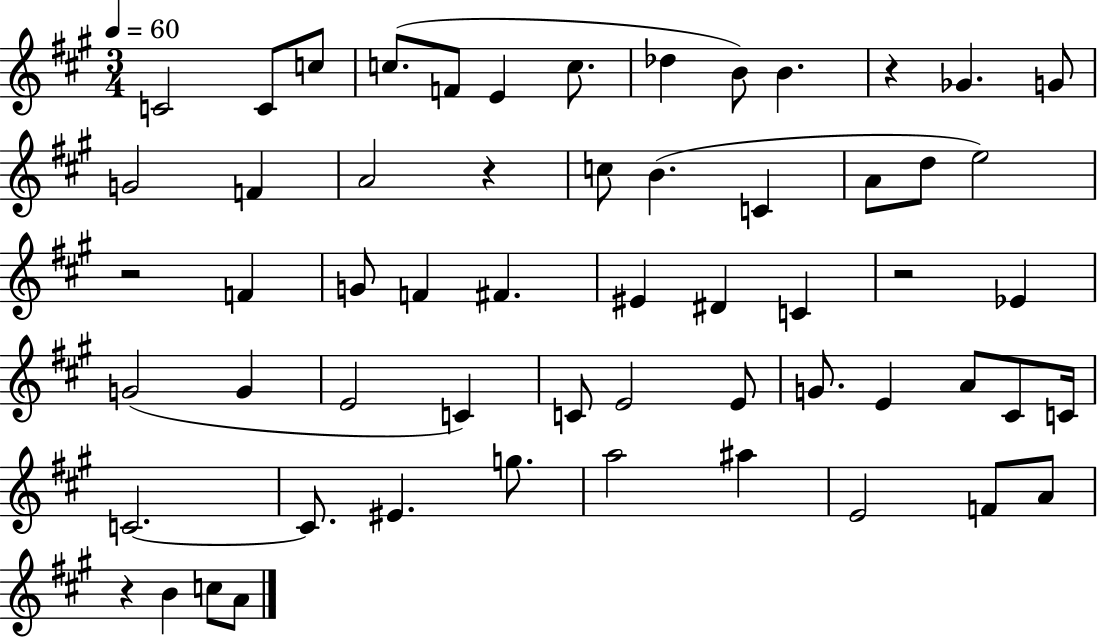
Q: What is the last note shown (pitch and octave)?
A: A4